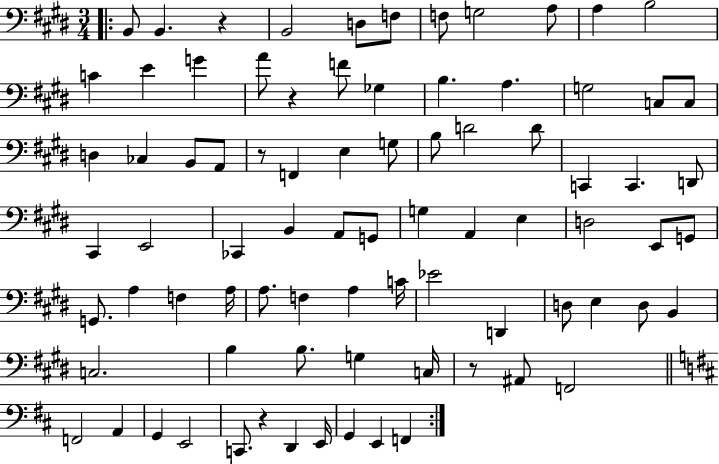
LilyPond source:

{
  \clef bass
  \numericTimeSignature
  \time 3/4
  \key e \major
  \repeat volta 2 { \bar ".|:" b,8 b,4. r4 | b,2 d8 f8 | f8 g2 a8 | a4 b2 | \break c'4 e'4 g'4 | a'8 r4 f'8 ges4 | b4. a4. | g2 c8 c8 | \break d4 ces4 b,8 a,8 | r8 f,4 e4 g8 | b8 d'2 d'8 | c,4 c,4. d,8 | \break cis,4 e,2 | ces,4 b,4 a,8 g,8 | g4 a,4 e4 | d2 e,8 g,8 | \break g,8. a4 f4 a16 | a8. f4 a4 c'16 | ees'2 d,4 | d8 e4 d8 b,4 | \break c2. | b4 b8. g4 c16 | r8 ais,8 f,2 | \bar "||" \break \key b \minor f,2 a,4 | g,4 e,2 | c,8. r4 d,4 e,16 | g,4 e,4 f,4 | \break }
}